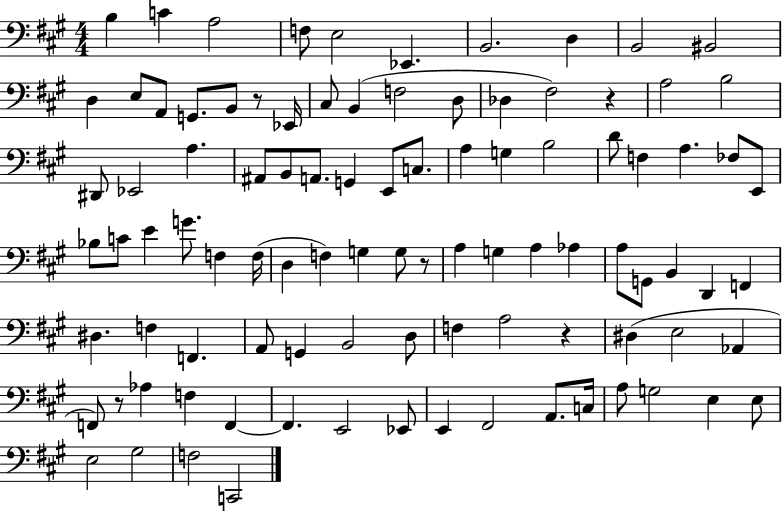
X:1
T:
M:4/4
L:1/8
K:A clef=bass
B,2 =C2 A,4 | =F, E,4 _E,,3 | B,,6 D,2 | B,,4 ^B,,4 |
D,2 E, A,, =G,,3/2 B,, z _E,,/2 | C, (B,,2 =F,4 D, | _D,2 F,4) z2 | A,4 B,4 |
^D,, _E,,4 A,3 | ^A,, B,, =A,,3/2 =G,,2 E,, =C,3/2 | A,2 =G,2 B,4 | D =F,2 A,3 _F, E,, |
_B, =C E2 =G3/2 =F,2 (=F,/2 | D,2 =F,2) =G,2 =G, z | A,2 =G,2 A,2 _A,2 | A, =G,, B,,2 D,,2 =F,,2 |
^D,3 =F,2 =F,,3 | A,, =G,,2 B,,4 D, | =F,2 A,4 z2 | (^D,2 E,4 _A,,2 |
=F,,) z _A,2 =F,2 =F,,2- | =F,,3 E,,4 _E,, | E,,2 F,,4 A,,3/2 =C,/2 | A, =G,4 E,2 E, |
E,4 G,4 | =F,4 =C,,4 |]